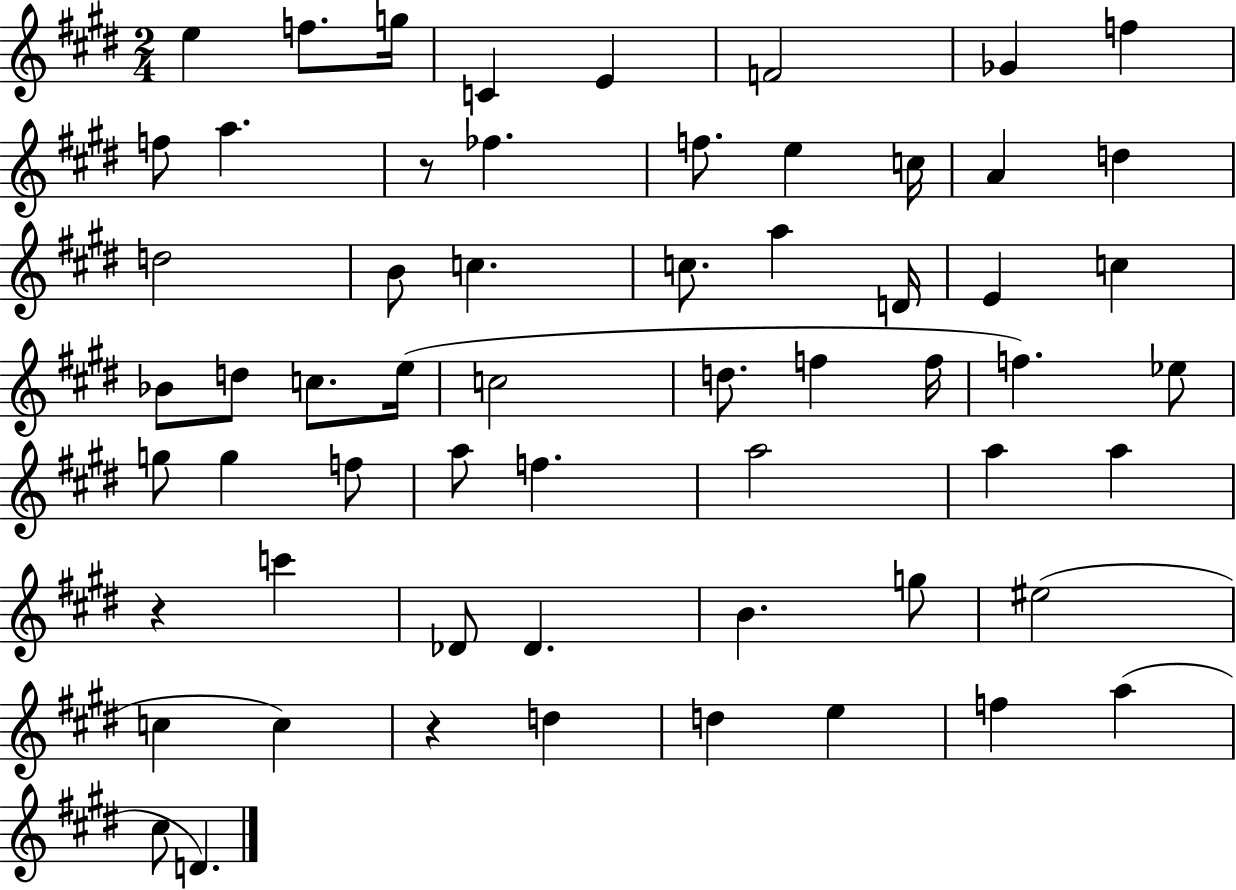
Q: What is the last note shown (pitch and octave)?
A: D4